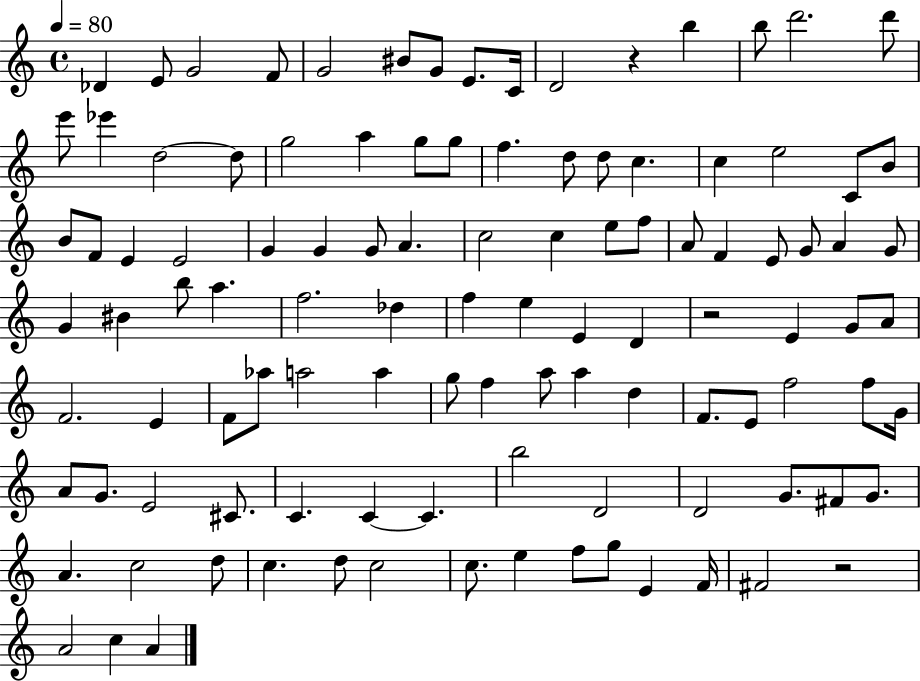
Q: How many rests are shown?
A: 3